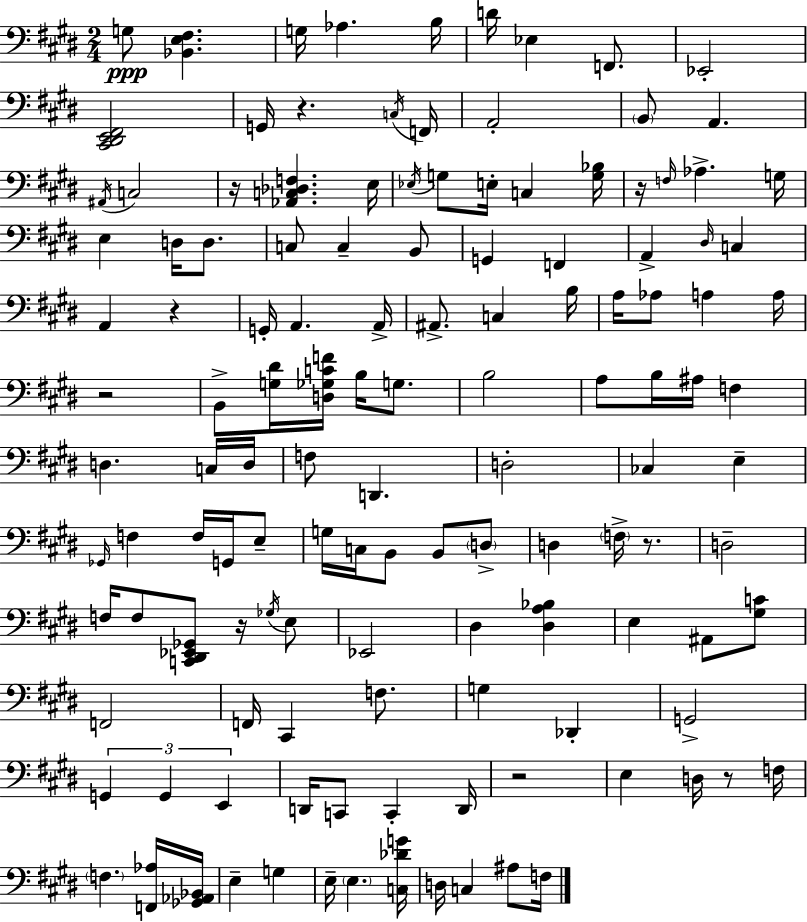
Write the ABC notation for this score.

X:1
T:
M:2/4
L:1/8
K:E clef=bass
!ppp!=G, [_B,,E,F,]3 | =G,/2 _A,3 B,/2 | =D/2 _E,2 =F,,3/2 | ._E,,4 |
[C,,D,,E,,F,,]4 | =G,,/2 z3 {/=C,/2} =F,,/2 | .A,,4 | B,, A,,3 |
{/^A,,/2} =C,4 | z/2 [_A,,=C,_D,=F,]3 E,/2 | {/_E,/2} =G, .=E,/2 =C,2 [=G,_B,]/2 | z/2 {=F,/2} !accent!_A,3 =G,/2 |
E,2 =D,/2 =D,3/2 | =C, !tenuto!=C,2 B,, | =G,,2 =F,,2 | !accent!A,,2 {D,/2} =C,2 |
A,,2 z2 | .=G,,/2 A,,3 !accent!A,,/2 | !accent!^A,,3/2 =C,2 B,/2 | A,/2 _A, =A,2 =A,/2 |
z4 | !accent!B,, [=G,D]/2 [=D,_G,=C=F]/2 B,/2 =G,3/2 | B,4 | A, B,/2 ^A,/2 =F,2 |
=D,3 =C,/2 =D,/2 | =F, =D,,3 | .=D,4 | _C,2 !tenuto!E,2 |
{_G,,/2} =F,2 =F,/2 =G,,/2 !tenuto!E, | =G,/2 =C,/2 B,, B,, !accent!=D, | =D,2 !accent!=F,/2 z3/2 | !tenuto!=D,4 |
=F,/2 =F, [=C,,D,,_E,,_G,,] z/2 {/_G,/2} =E, | _E,,4 | D,2 [D,A,_B,]2 | E,2 ^A,, [G,=C] |
=F,,4 | =F,,/2 C,,2 =F,3/2 | =G,2 ._D,,2 | !accent!=G,,4 |
(3=G,,2 =G,,2 E,,2 | =D,,/2 =C,, .=C,,2 =D,,/2 | z4 | E,2 =D,/2 z =F,/2 |
=F,3 [=F,,_A,]/2 [_G,,_A,,_B,,]/2 | !tenuto!E,2 =G,2 | !tenuto!E,/2 E,3 [=C,_D=G]/2 | =D,/2 =C,2 ^A, =F,/2 |]